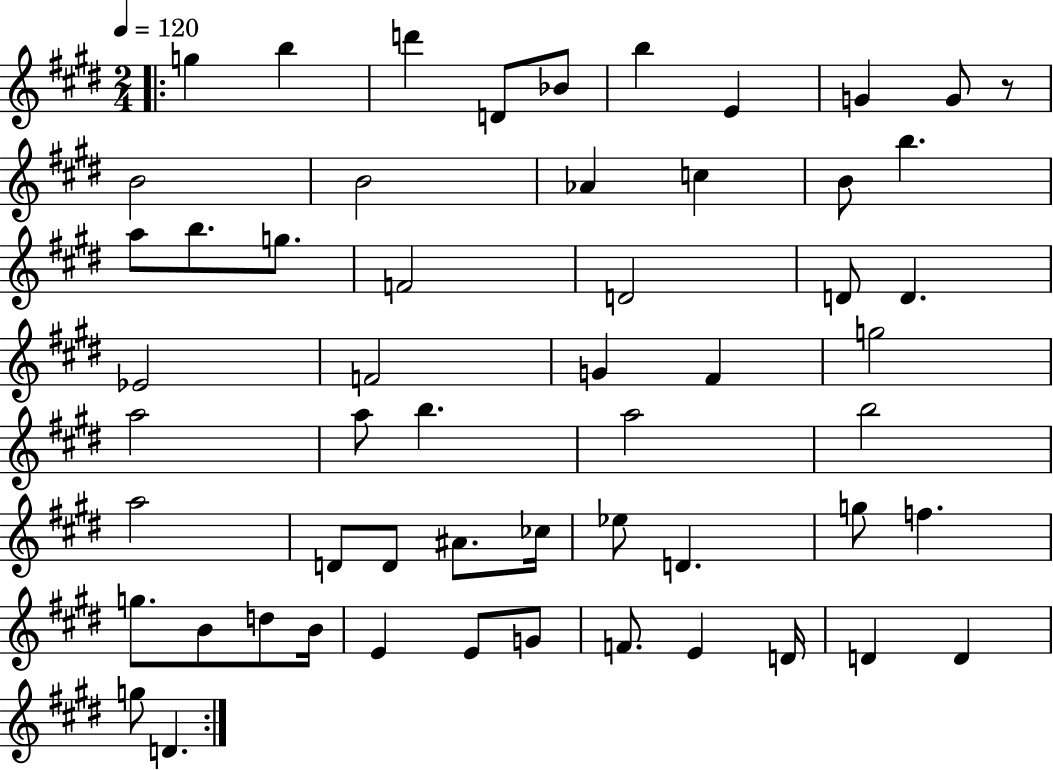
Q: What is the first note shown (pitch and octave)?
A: G5